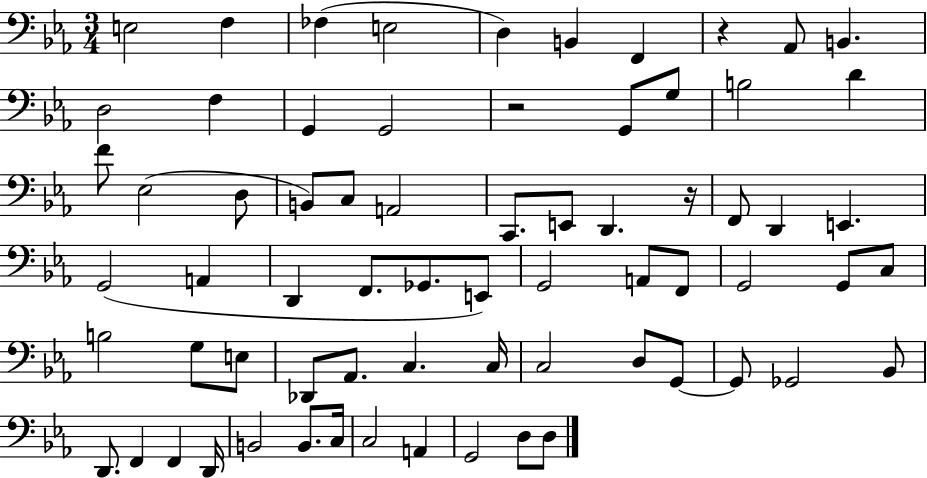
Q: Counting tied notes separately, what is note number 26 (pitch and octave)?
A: D2